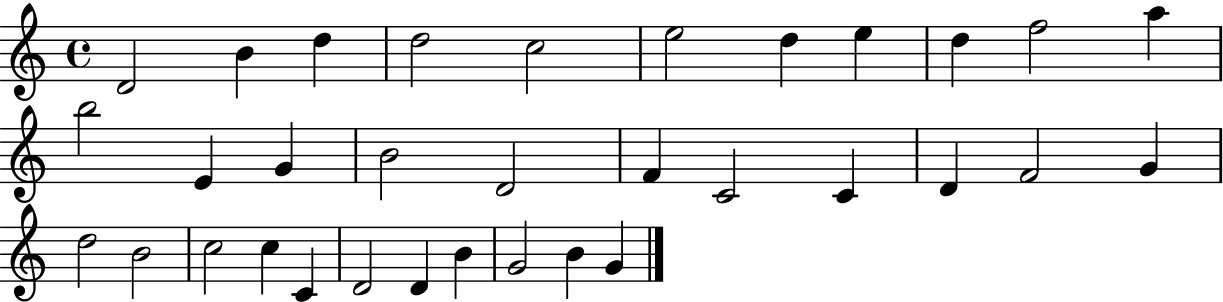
D4/h B4/q D5/q D5/h C5/h E5/h D5/q E5/q D5/q F5/h A5/q B5/h E4/q G4/q B4/h D4/h F4/q C4/h C4/q D4/q F4/h G4/q D5/h B4/h C5/h C5/q C4/q D4/h D4/q B4/q G4/h B4/q G4/q